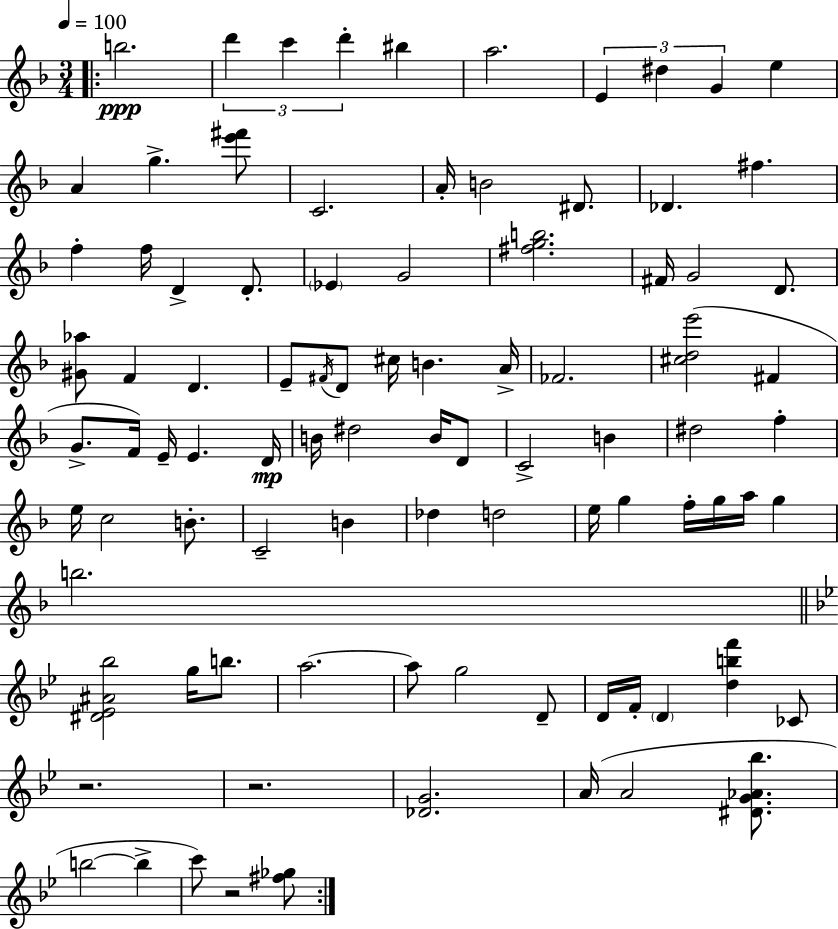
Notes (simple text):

B5/h. 3(D6/q C6/q D6/q) B#5/q A5/h. 3(E4/q D#5/q G4/q) E5/q A4/q G5/q. [E6,F#6]/e C4/h. A4/s B4/h D#4/e. Db4/q. F#5/q. F5/q F5/s D4/q D4/e. Eb4/q G4/h [F#5,G5,B5]/h. F#4/s G4/h D4/e. [G#4,Ab5]/e F4/q D4/q. E4/e {F#4/s} D4/e C#5/s B4/q. A4/s Fb4/h. [C#5,D5,E6]/h F#4/q G4/e. F4/s E4/s E4/q. D4/s B4/s D#5/h B4/s D4/e C4/h B4/q D#5/h F5/q E5/s C5/h B4/e. C4/h B4/q Db5/q D5/h E5/s G5/q F5/s G5/s A5/s G5/q B5/h. [D#4,Eb4,A#4,Bb5]/h G5/s B5/e. A5/h. A5/e G5/h D4/e D4/s F4/s D4/q [D5,B5,F6]/q Cb4/e R/h. R/h. [Db4,G4]/h. A4/s A4/h [D#4,G4,Ab4,Bb5]/e. B5/h B5/q C6/e R/h [F#5,Gb5]/e